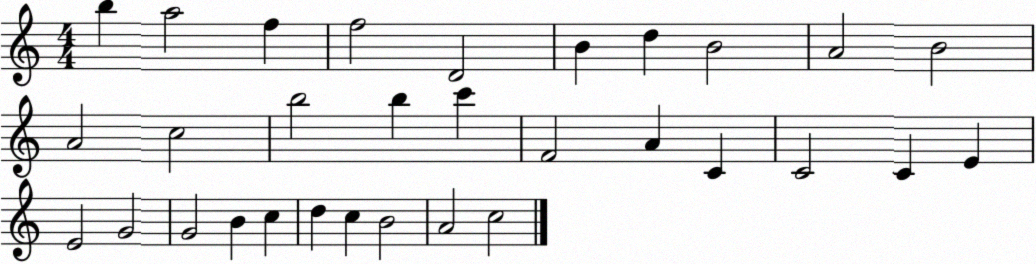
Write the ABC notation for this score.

X:1
T:
M:4/4
L:1/8
K:C
b2 a4 f2 | f4 D4 | B2 d2 B4 | A4 B4 |
A4 c4 | b4 b2 c'2 | F4 A2 C2 | C4 C2 E2 |
E4 G4 | G4 B2 c2 | d2 c2 B4 | A4 c4 |]